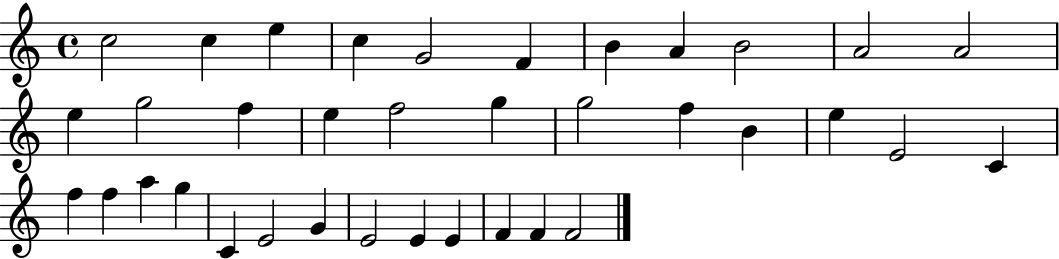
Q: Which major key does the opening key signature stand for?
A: C major